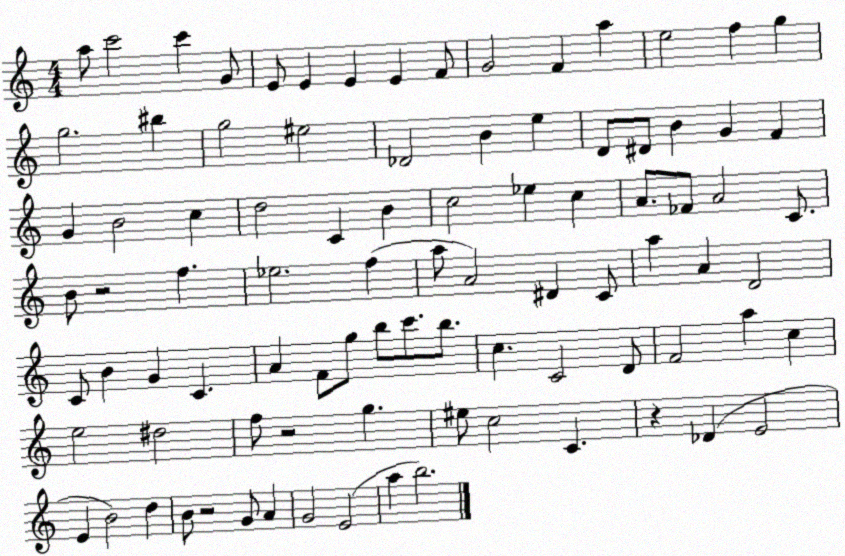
X:1
T:
M:4/4
L:1/8
K:C
a c'4 c'2 G | E E2 E2 E2 F | G4 F2 a2 | e4 f2 g2 |
g6 ^b2 | g4 ^e4 | _D4 B2 e2 | D ^D B2 G2 F2 |
G2 B4 c2 | d4 C2 B2 | c4 _e2 c2 | A3/2 _F A4 C3/2 |
B z4 f3 | _e6 (f2 | a A4) ^D2 C | a2 A2 D4 |
C B2 G2 C3 | A2 F g b c'3/2 b3/2 | c3 C4 D | F4 a2 c2 |
e4 ^d4 | f z4 g3 | ^e c4 C3 | z2 (_D2 E4 |
E2 B4) d2 | B z4 G A2 | G4 (E4 | a2 b6) |]